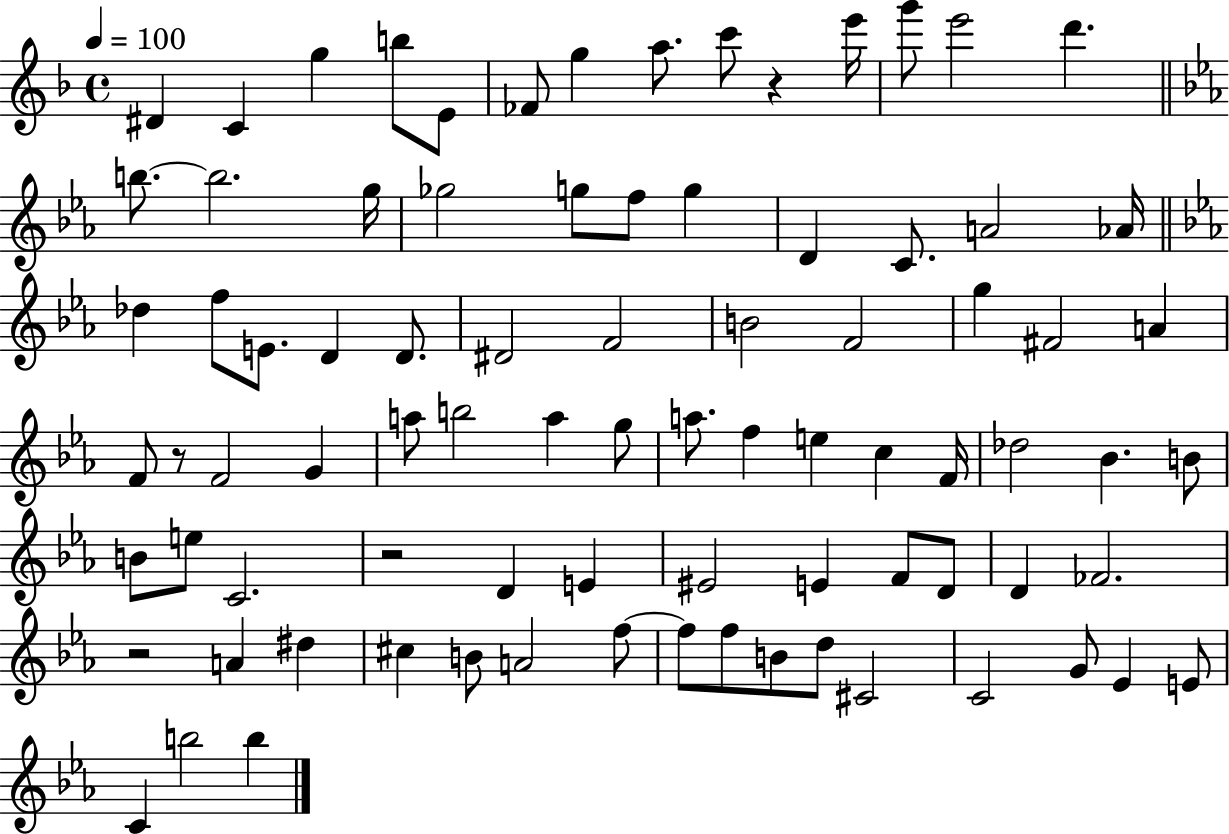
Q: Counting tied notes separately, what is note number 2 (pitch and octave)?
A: C4